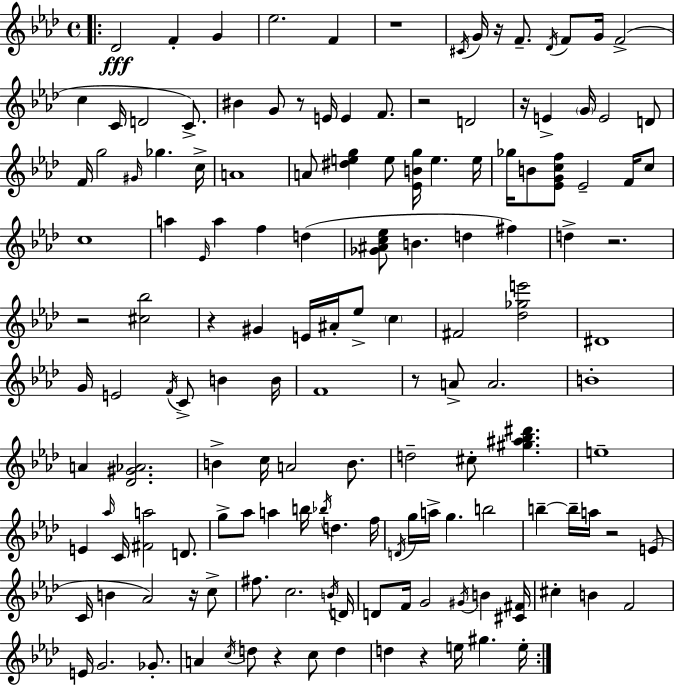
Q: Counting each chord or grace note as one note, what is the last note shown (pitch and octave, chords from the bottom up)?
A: E5